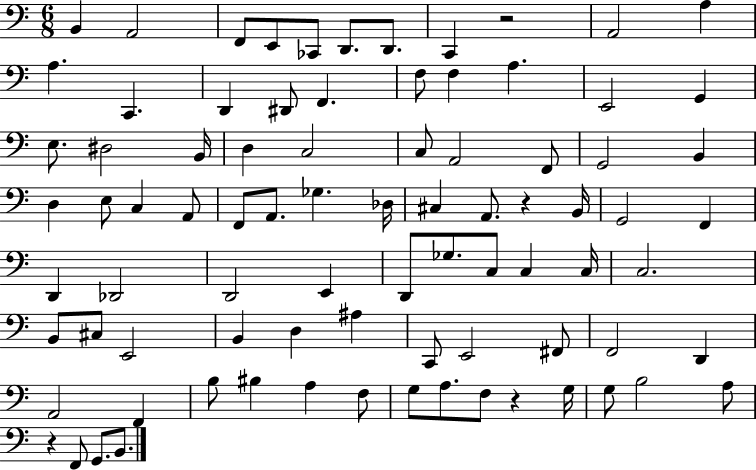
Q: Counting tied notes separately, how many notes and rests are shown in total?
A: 84